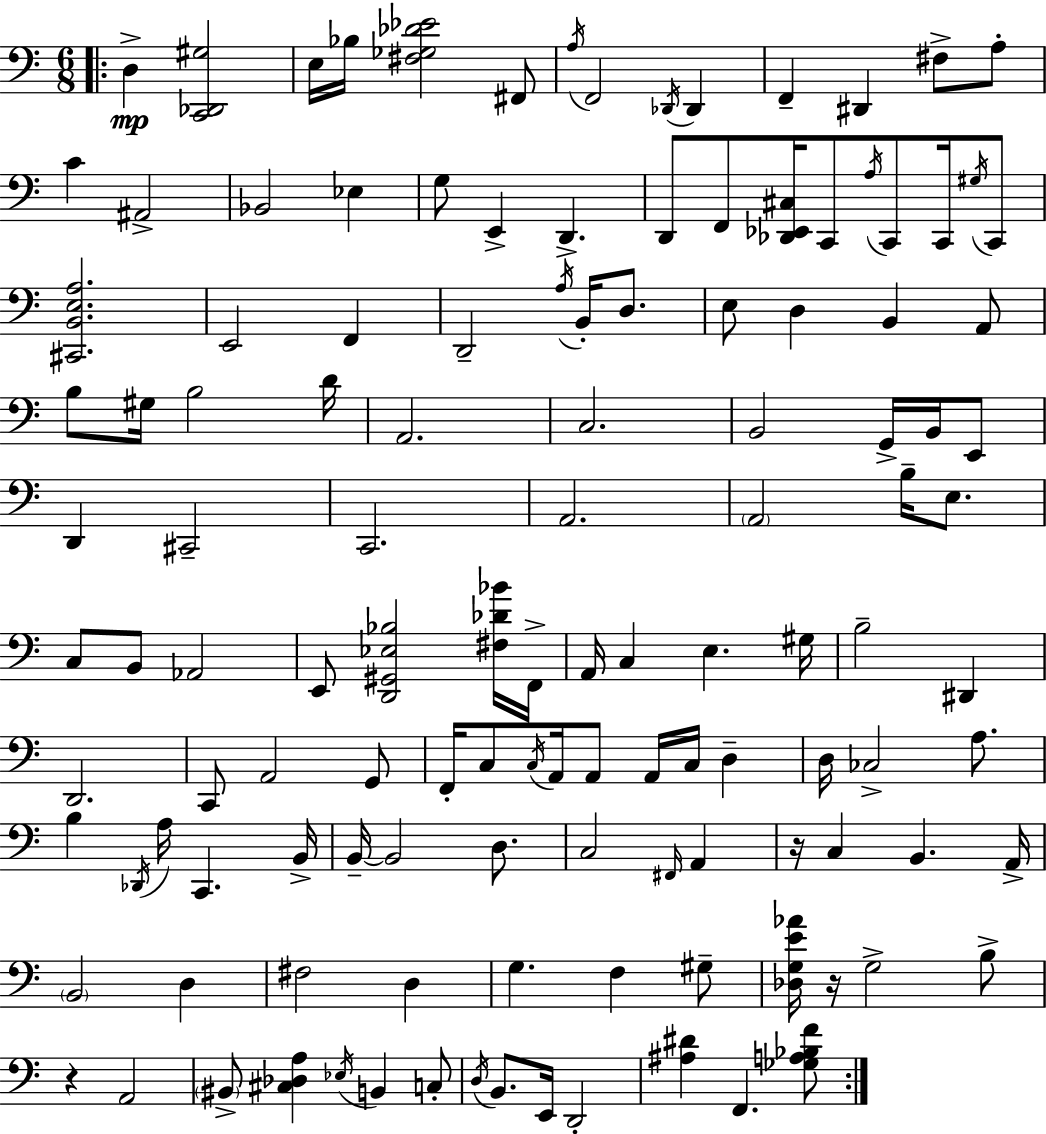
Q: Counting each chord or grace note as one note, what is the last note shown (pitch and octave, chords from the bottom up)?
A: [Gb3,A3,Bb3,F4]